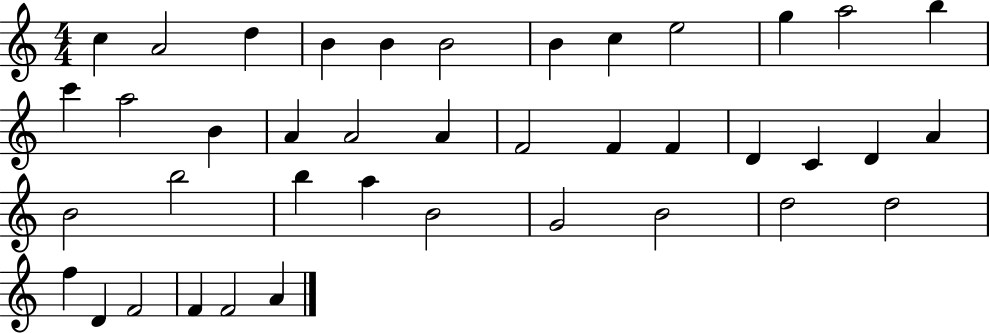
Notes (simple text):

C5/q A4/h D5/q B4/q B4/q B4/h B4/q C5/q E5/h G5/q A5/h B5/q C6/q A5/h B4/q A4/q A4/h A4/q F4/h F4/q F4/q D4/q C4/q D4/q A4/q B4/h B5/h B5/q A5/q B4/h G4/h B4/h D5/h D5/h F5/q D4/q F4/h F4/q F4/h A4/q